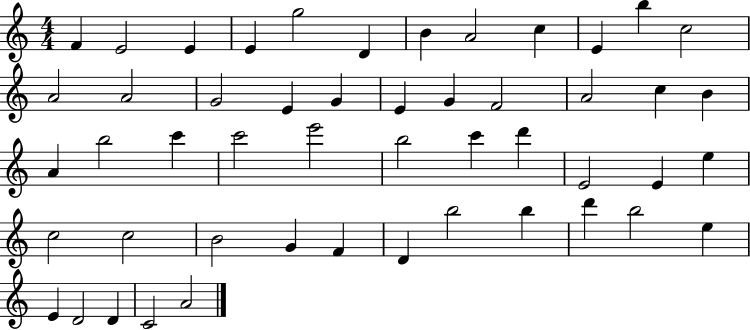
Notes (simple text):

F4/q E4/h E4/q E4/q G5/h D4/q B4/q A4/h C5/q E4/q B5/q C5/h A4/h A4/h G4/h E4/q G4/q E4/q G4/q F4/h A4/h C5/q B4/q A4/q B5/h C6/q C6/h E6/h B5/h C6/q D6/q E4/h E4/q E5/q C5/h C5/h B4/h G4/q F4/q D4/q B5/h B5/q D6/q B5/h E5/q E4/q D4/h D4/q C4/h A4/h